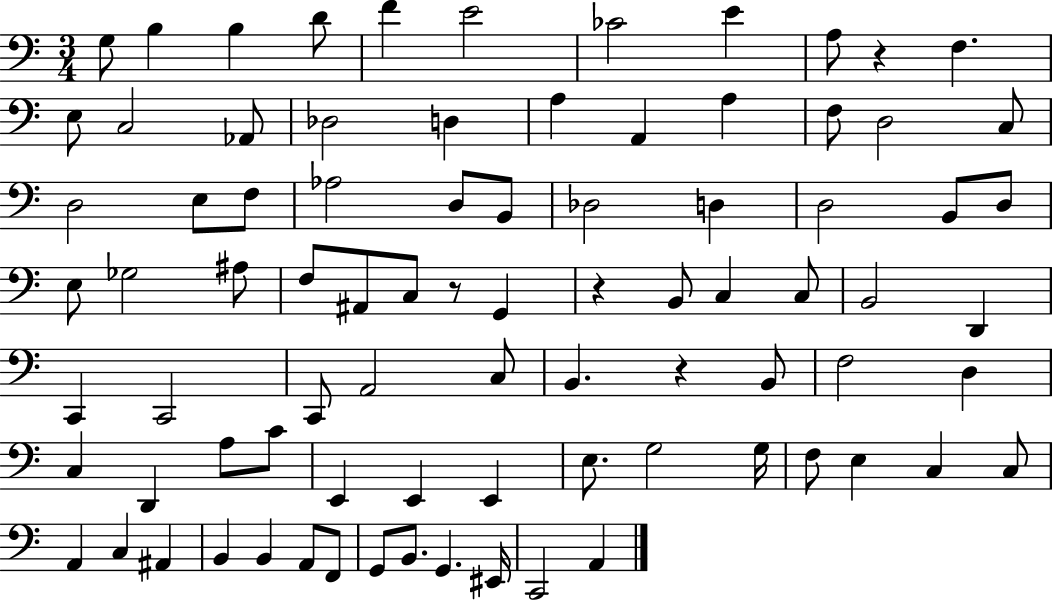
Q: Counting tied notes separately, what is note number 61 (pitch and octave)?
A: E3